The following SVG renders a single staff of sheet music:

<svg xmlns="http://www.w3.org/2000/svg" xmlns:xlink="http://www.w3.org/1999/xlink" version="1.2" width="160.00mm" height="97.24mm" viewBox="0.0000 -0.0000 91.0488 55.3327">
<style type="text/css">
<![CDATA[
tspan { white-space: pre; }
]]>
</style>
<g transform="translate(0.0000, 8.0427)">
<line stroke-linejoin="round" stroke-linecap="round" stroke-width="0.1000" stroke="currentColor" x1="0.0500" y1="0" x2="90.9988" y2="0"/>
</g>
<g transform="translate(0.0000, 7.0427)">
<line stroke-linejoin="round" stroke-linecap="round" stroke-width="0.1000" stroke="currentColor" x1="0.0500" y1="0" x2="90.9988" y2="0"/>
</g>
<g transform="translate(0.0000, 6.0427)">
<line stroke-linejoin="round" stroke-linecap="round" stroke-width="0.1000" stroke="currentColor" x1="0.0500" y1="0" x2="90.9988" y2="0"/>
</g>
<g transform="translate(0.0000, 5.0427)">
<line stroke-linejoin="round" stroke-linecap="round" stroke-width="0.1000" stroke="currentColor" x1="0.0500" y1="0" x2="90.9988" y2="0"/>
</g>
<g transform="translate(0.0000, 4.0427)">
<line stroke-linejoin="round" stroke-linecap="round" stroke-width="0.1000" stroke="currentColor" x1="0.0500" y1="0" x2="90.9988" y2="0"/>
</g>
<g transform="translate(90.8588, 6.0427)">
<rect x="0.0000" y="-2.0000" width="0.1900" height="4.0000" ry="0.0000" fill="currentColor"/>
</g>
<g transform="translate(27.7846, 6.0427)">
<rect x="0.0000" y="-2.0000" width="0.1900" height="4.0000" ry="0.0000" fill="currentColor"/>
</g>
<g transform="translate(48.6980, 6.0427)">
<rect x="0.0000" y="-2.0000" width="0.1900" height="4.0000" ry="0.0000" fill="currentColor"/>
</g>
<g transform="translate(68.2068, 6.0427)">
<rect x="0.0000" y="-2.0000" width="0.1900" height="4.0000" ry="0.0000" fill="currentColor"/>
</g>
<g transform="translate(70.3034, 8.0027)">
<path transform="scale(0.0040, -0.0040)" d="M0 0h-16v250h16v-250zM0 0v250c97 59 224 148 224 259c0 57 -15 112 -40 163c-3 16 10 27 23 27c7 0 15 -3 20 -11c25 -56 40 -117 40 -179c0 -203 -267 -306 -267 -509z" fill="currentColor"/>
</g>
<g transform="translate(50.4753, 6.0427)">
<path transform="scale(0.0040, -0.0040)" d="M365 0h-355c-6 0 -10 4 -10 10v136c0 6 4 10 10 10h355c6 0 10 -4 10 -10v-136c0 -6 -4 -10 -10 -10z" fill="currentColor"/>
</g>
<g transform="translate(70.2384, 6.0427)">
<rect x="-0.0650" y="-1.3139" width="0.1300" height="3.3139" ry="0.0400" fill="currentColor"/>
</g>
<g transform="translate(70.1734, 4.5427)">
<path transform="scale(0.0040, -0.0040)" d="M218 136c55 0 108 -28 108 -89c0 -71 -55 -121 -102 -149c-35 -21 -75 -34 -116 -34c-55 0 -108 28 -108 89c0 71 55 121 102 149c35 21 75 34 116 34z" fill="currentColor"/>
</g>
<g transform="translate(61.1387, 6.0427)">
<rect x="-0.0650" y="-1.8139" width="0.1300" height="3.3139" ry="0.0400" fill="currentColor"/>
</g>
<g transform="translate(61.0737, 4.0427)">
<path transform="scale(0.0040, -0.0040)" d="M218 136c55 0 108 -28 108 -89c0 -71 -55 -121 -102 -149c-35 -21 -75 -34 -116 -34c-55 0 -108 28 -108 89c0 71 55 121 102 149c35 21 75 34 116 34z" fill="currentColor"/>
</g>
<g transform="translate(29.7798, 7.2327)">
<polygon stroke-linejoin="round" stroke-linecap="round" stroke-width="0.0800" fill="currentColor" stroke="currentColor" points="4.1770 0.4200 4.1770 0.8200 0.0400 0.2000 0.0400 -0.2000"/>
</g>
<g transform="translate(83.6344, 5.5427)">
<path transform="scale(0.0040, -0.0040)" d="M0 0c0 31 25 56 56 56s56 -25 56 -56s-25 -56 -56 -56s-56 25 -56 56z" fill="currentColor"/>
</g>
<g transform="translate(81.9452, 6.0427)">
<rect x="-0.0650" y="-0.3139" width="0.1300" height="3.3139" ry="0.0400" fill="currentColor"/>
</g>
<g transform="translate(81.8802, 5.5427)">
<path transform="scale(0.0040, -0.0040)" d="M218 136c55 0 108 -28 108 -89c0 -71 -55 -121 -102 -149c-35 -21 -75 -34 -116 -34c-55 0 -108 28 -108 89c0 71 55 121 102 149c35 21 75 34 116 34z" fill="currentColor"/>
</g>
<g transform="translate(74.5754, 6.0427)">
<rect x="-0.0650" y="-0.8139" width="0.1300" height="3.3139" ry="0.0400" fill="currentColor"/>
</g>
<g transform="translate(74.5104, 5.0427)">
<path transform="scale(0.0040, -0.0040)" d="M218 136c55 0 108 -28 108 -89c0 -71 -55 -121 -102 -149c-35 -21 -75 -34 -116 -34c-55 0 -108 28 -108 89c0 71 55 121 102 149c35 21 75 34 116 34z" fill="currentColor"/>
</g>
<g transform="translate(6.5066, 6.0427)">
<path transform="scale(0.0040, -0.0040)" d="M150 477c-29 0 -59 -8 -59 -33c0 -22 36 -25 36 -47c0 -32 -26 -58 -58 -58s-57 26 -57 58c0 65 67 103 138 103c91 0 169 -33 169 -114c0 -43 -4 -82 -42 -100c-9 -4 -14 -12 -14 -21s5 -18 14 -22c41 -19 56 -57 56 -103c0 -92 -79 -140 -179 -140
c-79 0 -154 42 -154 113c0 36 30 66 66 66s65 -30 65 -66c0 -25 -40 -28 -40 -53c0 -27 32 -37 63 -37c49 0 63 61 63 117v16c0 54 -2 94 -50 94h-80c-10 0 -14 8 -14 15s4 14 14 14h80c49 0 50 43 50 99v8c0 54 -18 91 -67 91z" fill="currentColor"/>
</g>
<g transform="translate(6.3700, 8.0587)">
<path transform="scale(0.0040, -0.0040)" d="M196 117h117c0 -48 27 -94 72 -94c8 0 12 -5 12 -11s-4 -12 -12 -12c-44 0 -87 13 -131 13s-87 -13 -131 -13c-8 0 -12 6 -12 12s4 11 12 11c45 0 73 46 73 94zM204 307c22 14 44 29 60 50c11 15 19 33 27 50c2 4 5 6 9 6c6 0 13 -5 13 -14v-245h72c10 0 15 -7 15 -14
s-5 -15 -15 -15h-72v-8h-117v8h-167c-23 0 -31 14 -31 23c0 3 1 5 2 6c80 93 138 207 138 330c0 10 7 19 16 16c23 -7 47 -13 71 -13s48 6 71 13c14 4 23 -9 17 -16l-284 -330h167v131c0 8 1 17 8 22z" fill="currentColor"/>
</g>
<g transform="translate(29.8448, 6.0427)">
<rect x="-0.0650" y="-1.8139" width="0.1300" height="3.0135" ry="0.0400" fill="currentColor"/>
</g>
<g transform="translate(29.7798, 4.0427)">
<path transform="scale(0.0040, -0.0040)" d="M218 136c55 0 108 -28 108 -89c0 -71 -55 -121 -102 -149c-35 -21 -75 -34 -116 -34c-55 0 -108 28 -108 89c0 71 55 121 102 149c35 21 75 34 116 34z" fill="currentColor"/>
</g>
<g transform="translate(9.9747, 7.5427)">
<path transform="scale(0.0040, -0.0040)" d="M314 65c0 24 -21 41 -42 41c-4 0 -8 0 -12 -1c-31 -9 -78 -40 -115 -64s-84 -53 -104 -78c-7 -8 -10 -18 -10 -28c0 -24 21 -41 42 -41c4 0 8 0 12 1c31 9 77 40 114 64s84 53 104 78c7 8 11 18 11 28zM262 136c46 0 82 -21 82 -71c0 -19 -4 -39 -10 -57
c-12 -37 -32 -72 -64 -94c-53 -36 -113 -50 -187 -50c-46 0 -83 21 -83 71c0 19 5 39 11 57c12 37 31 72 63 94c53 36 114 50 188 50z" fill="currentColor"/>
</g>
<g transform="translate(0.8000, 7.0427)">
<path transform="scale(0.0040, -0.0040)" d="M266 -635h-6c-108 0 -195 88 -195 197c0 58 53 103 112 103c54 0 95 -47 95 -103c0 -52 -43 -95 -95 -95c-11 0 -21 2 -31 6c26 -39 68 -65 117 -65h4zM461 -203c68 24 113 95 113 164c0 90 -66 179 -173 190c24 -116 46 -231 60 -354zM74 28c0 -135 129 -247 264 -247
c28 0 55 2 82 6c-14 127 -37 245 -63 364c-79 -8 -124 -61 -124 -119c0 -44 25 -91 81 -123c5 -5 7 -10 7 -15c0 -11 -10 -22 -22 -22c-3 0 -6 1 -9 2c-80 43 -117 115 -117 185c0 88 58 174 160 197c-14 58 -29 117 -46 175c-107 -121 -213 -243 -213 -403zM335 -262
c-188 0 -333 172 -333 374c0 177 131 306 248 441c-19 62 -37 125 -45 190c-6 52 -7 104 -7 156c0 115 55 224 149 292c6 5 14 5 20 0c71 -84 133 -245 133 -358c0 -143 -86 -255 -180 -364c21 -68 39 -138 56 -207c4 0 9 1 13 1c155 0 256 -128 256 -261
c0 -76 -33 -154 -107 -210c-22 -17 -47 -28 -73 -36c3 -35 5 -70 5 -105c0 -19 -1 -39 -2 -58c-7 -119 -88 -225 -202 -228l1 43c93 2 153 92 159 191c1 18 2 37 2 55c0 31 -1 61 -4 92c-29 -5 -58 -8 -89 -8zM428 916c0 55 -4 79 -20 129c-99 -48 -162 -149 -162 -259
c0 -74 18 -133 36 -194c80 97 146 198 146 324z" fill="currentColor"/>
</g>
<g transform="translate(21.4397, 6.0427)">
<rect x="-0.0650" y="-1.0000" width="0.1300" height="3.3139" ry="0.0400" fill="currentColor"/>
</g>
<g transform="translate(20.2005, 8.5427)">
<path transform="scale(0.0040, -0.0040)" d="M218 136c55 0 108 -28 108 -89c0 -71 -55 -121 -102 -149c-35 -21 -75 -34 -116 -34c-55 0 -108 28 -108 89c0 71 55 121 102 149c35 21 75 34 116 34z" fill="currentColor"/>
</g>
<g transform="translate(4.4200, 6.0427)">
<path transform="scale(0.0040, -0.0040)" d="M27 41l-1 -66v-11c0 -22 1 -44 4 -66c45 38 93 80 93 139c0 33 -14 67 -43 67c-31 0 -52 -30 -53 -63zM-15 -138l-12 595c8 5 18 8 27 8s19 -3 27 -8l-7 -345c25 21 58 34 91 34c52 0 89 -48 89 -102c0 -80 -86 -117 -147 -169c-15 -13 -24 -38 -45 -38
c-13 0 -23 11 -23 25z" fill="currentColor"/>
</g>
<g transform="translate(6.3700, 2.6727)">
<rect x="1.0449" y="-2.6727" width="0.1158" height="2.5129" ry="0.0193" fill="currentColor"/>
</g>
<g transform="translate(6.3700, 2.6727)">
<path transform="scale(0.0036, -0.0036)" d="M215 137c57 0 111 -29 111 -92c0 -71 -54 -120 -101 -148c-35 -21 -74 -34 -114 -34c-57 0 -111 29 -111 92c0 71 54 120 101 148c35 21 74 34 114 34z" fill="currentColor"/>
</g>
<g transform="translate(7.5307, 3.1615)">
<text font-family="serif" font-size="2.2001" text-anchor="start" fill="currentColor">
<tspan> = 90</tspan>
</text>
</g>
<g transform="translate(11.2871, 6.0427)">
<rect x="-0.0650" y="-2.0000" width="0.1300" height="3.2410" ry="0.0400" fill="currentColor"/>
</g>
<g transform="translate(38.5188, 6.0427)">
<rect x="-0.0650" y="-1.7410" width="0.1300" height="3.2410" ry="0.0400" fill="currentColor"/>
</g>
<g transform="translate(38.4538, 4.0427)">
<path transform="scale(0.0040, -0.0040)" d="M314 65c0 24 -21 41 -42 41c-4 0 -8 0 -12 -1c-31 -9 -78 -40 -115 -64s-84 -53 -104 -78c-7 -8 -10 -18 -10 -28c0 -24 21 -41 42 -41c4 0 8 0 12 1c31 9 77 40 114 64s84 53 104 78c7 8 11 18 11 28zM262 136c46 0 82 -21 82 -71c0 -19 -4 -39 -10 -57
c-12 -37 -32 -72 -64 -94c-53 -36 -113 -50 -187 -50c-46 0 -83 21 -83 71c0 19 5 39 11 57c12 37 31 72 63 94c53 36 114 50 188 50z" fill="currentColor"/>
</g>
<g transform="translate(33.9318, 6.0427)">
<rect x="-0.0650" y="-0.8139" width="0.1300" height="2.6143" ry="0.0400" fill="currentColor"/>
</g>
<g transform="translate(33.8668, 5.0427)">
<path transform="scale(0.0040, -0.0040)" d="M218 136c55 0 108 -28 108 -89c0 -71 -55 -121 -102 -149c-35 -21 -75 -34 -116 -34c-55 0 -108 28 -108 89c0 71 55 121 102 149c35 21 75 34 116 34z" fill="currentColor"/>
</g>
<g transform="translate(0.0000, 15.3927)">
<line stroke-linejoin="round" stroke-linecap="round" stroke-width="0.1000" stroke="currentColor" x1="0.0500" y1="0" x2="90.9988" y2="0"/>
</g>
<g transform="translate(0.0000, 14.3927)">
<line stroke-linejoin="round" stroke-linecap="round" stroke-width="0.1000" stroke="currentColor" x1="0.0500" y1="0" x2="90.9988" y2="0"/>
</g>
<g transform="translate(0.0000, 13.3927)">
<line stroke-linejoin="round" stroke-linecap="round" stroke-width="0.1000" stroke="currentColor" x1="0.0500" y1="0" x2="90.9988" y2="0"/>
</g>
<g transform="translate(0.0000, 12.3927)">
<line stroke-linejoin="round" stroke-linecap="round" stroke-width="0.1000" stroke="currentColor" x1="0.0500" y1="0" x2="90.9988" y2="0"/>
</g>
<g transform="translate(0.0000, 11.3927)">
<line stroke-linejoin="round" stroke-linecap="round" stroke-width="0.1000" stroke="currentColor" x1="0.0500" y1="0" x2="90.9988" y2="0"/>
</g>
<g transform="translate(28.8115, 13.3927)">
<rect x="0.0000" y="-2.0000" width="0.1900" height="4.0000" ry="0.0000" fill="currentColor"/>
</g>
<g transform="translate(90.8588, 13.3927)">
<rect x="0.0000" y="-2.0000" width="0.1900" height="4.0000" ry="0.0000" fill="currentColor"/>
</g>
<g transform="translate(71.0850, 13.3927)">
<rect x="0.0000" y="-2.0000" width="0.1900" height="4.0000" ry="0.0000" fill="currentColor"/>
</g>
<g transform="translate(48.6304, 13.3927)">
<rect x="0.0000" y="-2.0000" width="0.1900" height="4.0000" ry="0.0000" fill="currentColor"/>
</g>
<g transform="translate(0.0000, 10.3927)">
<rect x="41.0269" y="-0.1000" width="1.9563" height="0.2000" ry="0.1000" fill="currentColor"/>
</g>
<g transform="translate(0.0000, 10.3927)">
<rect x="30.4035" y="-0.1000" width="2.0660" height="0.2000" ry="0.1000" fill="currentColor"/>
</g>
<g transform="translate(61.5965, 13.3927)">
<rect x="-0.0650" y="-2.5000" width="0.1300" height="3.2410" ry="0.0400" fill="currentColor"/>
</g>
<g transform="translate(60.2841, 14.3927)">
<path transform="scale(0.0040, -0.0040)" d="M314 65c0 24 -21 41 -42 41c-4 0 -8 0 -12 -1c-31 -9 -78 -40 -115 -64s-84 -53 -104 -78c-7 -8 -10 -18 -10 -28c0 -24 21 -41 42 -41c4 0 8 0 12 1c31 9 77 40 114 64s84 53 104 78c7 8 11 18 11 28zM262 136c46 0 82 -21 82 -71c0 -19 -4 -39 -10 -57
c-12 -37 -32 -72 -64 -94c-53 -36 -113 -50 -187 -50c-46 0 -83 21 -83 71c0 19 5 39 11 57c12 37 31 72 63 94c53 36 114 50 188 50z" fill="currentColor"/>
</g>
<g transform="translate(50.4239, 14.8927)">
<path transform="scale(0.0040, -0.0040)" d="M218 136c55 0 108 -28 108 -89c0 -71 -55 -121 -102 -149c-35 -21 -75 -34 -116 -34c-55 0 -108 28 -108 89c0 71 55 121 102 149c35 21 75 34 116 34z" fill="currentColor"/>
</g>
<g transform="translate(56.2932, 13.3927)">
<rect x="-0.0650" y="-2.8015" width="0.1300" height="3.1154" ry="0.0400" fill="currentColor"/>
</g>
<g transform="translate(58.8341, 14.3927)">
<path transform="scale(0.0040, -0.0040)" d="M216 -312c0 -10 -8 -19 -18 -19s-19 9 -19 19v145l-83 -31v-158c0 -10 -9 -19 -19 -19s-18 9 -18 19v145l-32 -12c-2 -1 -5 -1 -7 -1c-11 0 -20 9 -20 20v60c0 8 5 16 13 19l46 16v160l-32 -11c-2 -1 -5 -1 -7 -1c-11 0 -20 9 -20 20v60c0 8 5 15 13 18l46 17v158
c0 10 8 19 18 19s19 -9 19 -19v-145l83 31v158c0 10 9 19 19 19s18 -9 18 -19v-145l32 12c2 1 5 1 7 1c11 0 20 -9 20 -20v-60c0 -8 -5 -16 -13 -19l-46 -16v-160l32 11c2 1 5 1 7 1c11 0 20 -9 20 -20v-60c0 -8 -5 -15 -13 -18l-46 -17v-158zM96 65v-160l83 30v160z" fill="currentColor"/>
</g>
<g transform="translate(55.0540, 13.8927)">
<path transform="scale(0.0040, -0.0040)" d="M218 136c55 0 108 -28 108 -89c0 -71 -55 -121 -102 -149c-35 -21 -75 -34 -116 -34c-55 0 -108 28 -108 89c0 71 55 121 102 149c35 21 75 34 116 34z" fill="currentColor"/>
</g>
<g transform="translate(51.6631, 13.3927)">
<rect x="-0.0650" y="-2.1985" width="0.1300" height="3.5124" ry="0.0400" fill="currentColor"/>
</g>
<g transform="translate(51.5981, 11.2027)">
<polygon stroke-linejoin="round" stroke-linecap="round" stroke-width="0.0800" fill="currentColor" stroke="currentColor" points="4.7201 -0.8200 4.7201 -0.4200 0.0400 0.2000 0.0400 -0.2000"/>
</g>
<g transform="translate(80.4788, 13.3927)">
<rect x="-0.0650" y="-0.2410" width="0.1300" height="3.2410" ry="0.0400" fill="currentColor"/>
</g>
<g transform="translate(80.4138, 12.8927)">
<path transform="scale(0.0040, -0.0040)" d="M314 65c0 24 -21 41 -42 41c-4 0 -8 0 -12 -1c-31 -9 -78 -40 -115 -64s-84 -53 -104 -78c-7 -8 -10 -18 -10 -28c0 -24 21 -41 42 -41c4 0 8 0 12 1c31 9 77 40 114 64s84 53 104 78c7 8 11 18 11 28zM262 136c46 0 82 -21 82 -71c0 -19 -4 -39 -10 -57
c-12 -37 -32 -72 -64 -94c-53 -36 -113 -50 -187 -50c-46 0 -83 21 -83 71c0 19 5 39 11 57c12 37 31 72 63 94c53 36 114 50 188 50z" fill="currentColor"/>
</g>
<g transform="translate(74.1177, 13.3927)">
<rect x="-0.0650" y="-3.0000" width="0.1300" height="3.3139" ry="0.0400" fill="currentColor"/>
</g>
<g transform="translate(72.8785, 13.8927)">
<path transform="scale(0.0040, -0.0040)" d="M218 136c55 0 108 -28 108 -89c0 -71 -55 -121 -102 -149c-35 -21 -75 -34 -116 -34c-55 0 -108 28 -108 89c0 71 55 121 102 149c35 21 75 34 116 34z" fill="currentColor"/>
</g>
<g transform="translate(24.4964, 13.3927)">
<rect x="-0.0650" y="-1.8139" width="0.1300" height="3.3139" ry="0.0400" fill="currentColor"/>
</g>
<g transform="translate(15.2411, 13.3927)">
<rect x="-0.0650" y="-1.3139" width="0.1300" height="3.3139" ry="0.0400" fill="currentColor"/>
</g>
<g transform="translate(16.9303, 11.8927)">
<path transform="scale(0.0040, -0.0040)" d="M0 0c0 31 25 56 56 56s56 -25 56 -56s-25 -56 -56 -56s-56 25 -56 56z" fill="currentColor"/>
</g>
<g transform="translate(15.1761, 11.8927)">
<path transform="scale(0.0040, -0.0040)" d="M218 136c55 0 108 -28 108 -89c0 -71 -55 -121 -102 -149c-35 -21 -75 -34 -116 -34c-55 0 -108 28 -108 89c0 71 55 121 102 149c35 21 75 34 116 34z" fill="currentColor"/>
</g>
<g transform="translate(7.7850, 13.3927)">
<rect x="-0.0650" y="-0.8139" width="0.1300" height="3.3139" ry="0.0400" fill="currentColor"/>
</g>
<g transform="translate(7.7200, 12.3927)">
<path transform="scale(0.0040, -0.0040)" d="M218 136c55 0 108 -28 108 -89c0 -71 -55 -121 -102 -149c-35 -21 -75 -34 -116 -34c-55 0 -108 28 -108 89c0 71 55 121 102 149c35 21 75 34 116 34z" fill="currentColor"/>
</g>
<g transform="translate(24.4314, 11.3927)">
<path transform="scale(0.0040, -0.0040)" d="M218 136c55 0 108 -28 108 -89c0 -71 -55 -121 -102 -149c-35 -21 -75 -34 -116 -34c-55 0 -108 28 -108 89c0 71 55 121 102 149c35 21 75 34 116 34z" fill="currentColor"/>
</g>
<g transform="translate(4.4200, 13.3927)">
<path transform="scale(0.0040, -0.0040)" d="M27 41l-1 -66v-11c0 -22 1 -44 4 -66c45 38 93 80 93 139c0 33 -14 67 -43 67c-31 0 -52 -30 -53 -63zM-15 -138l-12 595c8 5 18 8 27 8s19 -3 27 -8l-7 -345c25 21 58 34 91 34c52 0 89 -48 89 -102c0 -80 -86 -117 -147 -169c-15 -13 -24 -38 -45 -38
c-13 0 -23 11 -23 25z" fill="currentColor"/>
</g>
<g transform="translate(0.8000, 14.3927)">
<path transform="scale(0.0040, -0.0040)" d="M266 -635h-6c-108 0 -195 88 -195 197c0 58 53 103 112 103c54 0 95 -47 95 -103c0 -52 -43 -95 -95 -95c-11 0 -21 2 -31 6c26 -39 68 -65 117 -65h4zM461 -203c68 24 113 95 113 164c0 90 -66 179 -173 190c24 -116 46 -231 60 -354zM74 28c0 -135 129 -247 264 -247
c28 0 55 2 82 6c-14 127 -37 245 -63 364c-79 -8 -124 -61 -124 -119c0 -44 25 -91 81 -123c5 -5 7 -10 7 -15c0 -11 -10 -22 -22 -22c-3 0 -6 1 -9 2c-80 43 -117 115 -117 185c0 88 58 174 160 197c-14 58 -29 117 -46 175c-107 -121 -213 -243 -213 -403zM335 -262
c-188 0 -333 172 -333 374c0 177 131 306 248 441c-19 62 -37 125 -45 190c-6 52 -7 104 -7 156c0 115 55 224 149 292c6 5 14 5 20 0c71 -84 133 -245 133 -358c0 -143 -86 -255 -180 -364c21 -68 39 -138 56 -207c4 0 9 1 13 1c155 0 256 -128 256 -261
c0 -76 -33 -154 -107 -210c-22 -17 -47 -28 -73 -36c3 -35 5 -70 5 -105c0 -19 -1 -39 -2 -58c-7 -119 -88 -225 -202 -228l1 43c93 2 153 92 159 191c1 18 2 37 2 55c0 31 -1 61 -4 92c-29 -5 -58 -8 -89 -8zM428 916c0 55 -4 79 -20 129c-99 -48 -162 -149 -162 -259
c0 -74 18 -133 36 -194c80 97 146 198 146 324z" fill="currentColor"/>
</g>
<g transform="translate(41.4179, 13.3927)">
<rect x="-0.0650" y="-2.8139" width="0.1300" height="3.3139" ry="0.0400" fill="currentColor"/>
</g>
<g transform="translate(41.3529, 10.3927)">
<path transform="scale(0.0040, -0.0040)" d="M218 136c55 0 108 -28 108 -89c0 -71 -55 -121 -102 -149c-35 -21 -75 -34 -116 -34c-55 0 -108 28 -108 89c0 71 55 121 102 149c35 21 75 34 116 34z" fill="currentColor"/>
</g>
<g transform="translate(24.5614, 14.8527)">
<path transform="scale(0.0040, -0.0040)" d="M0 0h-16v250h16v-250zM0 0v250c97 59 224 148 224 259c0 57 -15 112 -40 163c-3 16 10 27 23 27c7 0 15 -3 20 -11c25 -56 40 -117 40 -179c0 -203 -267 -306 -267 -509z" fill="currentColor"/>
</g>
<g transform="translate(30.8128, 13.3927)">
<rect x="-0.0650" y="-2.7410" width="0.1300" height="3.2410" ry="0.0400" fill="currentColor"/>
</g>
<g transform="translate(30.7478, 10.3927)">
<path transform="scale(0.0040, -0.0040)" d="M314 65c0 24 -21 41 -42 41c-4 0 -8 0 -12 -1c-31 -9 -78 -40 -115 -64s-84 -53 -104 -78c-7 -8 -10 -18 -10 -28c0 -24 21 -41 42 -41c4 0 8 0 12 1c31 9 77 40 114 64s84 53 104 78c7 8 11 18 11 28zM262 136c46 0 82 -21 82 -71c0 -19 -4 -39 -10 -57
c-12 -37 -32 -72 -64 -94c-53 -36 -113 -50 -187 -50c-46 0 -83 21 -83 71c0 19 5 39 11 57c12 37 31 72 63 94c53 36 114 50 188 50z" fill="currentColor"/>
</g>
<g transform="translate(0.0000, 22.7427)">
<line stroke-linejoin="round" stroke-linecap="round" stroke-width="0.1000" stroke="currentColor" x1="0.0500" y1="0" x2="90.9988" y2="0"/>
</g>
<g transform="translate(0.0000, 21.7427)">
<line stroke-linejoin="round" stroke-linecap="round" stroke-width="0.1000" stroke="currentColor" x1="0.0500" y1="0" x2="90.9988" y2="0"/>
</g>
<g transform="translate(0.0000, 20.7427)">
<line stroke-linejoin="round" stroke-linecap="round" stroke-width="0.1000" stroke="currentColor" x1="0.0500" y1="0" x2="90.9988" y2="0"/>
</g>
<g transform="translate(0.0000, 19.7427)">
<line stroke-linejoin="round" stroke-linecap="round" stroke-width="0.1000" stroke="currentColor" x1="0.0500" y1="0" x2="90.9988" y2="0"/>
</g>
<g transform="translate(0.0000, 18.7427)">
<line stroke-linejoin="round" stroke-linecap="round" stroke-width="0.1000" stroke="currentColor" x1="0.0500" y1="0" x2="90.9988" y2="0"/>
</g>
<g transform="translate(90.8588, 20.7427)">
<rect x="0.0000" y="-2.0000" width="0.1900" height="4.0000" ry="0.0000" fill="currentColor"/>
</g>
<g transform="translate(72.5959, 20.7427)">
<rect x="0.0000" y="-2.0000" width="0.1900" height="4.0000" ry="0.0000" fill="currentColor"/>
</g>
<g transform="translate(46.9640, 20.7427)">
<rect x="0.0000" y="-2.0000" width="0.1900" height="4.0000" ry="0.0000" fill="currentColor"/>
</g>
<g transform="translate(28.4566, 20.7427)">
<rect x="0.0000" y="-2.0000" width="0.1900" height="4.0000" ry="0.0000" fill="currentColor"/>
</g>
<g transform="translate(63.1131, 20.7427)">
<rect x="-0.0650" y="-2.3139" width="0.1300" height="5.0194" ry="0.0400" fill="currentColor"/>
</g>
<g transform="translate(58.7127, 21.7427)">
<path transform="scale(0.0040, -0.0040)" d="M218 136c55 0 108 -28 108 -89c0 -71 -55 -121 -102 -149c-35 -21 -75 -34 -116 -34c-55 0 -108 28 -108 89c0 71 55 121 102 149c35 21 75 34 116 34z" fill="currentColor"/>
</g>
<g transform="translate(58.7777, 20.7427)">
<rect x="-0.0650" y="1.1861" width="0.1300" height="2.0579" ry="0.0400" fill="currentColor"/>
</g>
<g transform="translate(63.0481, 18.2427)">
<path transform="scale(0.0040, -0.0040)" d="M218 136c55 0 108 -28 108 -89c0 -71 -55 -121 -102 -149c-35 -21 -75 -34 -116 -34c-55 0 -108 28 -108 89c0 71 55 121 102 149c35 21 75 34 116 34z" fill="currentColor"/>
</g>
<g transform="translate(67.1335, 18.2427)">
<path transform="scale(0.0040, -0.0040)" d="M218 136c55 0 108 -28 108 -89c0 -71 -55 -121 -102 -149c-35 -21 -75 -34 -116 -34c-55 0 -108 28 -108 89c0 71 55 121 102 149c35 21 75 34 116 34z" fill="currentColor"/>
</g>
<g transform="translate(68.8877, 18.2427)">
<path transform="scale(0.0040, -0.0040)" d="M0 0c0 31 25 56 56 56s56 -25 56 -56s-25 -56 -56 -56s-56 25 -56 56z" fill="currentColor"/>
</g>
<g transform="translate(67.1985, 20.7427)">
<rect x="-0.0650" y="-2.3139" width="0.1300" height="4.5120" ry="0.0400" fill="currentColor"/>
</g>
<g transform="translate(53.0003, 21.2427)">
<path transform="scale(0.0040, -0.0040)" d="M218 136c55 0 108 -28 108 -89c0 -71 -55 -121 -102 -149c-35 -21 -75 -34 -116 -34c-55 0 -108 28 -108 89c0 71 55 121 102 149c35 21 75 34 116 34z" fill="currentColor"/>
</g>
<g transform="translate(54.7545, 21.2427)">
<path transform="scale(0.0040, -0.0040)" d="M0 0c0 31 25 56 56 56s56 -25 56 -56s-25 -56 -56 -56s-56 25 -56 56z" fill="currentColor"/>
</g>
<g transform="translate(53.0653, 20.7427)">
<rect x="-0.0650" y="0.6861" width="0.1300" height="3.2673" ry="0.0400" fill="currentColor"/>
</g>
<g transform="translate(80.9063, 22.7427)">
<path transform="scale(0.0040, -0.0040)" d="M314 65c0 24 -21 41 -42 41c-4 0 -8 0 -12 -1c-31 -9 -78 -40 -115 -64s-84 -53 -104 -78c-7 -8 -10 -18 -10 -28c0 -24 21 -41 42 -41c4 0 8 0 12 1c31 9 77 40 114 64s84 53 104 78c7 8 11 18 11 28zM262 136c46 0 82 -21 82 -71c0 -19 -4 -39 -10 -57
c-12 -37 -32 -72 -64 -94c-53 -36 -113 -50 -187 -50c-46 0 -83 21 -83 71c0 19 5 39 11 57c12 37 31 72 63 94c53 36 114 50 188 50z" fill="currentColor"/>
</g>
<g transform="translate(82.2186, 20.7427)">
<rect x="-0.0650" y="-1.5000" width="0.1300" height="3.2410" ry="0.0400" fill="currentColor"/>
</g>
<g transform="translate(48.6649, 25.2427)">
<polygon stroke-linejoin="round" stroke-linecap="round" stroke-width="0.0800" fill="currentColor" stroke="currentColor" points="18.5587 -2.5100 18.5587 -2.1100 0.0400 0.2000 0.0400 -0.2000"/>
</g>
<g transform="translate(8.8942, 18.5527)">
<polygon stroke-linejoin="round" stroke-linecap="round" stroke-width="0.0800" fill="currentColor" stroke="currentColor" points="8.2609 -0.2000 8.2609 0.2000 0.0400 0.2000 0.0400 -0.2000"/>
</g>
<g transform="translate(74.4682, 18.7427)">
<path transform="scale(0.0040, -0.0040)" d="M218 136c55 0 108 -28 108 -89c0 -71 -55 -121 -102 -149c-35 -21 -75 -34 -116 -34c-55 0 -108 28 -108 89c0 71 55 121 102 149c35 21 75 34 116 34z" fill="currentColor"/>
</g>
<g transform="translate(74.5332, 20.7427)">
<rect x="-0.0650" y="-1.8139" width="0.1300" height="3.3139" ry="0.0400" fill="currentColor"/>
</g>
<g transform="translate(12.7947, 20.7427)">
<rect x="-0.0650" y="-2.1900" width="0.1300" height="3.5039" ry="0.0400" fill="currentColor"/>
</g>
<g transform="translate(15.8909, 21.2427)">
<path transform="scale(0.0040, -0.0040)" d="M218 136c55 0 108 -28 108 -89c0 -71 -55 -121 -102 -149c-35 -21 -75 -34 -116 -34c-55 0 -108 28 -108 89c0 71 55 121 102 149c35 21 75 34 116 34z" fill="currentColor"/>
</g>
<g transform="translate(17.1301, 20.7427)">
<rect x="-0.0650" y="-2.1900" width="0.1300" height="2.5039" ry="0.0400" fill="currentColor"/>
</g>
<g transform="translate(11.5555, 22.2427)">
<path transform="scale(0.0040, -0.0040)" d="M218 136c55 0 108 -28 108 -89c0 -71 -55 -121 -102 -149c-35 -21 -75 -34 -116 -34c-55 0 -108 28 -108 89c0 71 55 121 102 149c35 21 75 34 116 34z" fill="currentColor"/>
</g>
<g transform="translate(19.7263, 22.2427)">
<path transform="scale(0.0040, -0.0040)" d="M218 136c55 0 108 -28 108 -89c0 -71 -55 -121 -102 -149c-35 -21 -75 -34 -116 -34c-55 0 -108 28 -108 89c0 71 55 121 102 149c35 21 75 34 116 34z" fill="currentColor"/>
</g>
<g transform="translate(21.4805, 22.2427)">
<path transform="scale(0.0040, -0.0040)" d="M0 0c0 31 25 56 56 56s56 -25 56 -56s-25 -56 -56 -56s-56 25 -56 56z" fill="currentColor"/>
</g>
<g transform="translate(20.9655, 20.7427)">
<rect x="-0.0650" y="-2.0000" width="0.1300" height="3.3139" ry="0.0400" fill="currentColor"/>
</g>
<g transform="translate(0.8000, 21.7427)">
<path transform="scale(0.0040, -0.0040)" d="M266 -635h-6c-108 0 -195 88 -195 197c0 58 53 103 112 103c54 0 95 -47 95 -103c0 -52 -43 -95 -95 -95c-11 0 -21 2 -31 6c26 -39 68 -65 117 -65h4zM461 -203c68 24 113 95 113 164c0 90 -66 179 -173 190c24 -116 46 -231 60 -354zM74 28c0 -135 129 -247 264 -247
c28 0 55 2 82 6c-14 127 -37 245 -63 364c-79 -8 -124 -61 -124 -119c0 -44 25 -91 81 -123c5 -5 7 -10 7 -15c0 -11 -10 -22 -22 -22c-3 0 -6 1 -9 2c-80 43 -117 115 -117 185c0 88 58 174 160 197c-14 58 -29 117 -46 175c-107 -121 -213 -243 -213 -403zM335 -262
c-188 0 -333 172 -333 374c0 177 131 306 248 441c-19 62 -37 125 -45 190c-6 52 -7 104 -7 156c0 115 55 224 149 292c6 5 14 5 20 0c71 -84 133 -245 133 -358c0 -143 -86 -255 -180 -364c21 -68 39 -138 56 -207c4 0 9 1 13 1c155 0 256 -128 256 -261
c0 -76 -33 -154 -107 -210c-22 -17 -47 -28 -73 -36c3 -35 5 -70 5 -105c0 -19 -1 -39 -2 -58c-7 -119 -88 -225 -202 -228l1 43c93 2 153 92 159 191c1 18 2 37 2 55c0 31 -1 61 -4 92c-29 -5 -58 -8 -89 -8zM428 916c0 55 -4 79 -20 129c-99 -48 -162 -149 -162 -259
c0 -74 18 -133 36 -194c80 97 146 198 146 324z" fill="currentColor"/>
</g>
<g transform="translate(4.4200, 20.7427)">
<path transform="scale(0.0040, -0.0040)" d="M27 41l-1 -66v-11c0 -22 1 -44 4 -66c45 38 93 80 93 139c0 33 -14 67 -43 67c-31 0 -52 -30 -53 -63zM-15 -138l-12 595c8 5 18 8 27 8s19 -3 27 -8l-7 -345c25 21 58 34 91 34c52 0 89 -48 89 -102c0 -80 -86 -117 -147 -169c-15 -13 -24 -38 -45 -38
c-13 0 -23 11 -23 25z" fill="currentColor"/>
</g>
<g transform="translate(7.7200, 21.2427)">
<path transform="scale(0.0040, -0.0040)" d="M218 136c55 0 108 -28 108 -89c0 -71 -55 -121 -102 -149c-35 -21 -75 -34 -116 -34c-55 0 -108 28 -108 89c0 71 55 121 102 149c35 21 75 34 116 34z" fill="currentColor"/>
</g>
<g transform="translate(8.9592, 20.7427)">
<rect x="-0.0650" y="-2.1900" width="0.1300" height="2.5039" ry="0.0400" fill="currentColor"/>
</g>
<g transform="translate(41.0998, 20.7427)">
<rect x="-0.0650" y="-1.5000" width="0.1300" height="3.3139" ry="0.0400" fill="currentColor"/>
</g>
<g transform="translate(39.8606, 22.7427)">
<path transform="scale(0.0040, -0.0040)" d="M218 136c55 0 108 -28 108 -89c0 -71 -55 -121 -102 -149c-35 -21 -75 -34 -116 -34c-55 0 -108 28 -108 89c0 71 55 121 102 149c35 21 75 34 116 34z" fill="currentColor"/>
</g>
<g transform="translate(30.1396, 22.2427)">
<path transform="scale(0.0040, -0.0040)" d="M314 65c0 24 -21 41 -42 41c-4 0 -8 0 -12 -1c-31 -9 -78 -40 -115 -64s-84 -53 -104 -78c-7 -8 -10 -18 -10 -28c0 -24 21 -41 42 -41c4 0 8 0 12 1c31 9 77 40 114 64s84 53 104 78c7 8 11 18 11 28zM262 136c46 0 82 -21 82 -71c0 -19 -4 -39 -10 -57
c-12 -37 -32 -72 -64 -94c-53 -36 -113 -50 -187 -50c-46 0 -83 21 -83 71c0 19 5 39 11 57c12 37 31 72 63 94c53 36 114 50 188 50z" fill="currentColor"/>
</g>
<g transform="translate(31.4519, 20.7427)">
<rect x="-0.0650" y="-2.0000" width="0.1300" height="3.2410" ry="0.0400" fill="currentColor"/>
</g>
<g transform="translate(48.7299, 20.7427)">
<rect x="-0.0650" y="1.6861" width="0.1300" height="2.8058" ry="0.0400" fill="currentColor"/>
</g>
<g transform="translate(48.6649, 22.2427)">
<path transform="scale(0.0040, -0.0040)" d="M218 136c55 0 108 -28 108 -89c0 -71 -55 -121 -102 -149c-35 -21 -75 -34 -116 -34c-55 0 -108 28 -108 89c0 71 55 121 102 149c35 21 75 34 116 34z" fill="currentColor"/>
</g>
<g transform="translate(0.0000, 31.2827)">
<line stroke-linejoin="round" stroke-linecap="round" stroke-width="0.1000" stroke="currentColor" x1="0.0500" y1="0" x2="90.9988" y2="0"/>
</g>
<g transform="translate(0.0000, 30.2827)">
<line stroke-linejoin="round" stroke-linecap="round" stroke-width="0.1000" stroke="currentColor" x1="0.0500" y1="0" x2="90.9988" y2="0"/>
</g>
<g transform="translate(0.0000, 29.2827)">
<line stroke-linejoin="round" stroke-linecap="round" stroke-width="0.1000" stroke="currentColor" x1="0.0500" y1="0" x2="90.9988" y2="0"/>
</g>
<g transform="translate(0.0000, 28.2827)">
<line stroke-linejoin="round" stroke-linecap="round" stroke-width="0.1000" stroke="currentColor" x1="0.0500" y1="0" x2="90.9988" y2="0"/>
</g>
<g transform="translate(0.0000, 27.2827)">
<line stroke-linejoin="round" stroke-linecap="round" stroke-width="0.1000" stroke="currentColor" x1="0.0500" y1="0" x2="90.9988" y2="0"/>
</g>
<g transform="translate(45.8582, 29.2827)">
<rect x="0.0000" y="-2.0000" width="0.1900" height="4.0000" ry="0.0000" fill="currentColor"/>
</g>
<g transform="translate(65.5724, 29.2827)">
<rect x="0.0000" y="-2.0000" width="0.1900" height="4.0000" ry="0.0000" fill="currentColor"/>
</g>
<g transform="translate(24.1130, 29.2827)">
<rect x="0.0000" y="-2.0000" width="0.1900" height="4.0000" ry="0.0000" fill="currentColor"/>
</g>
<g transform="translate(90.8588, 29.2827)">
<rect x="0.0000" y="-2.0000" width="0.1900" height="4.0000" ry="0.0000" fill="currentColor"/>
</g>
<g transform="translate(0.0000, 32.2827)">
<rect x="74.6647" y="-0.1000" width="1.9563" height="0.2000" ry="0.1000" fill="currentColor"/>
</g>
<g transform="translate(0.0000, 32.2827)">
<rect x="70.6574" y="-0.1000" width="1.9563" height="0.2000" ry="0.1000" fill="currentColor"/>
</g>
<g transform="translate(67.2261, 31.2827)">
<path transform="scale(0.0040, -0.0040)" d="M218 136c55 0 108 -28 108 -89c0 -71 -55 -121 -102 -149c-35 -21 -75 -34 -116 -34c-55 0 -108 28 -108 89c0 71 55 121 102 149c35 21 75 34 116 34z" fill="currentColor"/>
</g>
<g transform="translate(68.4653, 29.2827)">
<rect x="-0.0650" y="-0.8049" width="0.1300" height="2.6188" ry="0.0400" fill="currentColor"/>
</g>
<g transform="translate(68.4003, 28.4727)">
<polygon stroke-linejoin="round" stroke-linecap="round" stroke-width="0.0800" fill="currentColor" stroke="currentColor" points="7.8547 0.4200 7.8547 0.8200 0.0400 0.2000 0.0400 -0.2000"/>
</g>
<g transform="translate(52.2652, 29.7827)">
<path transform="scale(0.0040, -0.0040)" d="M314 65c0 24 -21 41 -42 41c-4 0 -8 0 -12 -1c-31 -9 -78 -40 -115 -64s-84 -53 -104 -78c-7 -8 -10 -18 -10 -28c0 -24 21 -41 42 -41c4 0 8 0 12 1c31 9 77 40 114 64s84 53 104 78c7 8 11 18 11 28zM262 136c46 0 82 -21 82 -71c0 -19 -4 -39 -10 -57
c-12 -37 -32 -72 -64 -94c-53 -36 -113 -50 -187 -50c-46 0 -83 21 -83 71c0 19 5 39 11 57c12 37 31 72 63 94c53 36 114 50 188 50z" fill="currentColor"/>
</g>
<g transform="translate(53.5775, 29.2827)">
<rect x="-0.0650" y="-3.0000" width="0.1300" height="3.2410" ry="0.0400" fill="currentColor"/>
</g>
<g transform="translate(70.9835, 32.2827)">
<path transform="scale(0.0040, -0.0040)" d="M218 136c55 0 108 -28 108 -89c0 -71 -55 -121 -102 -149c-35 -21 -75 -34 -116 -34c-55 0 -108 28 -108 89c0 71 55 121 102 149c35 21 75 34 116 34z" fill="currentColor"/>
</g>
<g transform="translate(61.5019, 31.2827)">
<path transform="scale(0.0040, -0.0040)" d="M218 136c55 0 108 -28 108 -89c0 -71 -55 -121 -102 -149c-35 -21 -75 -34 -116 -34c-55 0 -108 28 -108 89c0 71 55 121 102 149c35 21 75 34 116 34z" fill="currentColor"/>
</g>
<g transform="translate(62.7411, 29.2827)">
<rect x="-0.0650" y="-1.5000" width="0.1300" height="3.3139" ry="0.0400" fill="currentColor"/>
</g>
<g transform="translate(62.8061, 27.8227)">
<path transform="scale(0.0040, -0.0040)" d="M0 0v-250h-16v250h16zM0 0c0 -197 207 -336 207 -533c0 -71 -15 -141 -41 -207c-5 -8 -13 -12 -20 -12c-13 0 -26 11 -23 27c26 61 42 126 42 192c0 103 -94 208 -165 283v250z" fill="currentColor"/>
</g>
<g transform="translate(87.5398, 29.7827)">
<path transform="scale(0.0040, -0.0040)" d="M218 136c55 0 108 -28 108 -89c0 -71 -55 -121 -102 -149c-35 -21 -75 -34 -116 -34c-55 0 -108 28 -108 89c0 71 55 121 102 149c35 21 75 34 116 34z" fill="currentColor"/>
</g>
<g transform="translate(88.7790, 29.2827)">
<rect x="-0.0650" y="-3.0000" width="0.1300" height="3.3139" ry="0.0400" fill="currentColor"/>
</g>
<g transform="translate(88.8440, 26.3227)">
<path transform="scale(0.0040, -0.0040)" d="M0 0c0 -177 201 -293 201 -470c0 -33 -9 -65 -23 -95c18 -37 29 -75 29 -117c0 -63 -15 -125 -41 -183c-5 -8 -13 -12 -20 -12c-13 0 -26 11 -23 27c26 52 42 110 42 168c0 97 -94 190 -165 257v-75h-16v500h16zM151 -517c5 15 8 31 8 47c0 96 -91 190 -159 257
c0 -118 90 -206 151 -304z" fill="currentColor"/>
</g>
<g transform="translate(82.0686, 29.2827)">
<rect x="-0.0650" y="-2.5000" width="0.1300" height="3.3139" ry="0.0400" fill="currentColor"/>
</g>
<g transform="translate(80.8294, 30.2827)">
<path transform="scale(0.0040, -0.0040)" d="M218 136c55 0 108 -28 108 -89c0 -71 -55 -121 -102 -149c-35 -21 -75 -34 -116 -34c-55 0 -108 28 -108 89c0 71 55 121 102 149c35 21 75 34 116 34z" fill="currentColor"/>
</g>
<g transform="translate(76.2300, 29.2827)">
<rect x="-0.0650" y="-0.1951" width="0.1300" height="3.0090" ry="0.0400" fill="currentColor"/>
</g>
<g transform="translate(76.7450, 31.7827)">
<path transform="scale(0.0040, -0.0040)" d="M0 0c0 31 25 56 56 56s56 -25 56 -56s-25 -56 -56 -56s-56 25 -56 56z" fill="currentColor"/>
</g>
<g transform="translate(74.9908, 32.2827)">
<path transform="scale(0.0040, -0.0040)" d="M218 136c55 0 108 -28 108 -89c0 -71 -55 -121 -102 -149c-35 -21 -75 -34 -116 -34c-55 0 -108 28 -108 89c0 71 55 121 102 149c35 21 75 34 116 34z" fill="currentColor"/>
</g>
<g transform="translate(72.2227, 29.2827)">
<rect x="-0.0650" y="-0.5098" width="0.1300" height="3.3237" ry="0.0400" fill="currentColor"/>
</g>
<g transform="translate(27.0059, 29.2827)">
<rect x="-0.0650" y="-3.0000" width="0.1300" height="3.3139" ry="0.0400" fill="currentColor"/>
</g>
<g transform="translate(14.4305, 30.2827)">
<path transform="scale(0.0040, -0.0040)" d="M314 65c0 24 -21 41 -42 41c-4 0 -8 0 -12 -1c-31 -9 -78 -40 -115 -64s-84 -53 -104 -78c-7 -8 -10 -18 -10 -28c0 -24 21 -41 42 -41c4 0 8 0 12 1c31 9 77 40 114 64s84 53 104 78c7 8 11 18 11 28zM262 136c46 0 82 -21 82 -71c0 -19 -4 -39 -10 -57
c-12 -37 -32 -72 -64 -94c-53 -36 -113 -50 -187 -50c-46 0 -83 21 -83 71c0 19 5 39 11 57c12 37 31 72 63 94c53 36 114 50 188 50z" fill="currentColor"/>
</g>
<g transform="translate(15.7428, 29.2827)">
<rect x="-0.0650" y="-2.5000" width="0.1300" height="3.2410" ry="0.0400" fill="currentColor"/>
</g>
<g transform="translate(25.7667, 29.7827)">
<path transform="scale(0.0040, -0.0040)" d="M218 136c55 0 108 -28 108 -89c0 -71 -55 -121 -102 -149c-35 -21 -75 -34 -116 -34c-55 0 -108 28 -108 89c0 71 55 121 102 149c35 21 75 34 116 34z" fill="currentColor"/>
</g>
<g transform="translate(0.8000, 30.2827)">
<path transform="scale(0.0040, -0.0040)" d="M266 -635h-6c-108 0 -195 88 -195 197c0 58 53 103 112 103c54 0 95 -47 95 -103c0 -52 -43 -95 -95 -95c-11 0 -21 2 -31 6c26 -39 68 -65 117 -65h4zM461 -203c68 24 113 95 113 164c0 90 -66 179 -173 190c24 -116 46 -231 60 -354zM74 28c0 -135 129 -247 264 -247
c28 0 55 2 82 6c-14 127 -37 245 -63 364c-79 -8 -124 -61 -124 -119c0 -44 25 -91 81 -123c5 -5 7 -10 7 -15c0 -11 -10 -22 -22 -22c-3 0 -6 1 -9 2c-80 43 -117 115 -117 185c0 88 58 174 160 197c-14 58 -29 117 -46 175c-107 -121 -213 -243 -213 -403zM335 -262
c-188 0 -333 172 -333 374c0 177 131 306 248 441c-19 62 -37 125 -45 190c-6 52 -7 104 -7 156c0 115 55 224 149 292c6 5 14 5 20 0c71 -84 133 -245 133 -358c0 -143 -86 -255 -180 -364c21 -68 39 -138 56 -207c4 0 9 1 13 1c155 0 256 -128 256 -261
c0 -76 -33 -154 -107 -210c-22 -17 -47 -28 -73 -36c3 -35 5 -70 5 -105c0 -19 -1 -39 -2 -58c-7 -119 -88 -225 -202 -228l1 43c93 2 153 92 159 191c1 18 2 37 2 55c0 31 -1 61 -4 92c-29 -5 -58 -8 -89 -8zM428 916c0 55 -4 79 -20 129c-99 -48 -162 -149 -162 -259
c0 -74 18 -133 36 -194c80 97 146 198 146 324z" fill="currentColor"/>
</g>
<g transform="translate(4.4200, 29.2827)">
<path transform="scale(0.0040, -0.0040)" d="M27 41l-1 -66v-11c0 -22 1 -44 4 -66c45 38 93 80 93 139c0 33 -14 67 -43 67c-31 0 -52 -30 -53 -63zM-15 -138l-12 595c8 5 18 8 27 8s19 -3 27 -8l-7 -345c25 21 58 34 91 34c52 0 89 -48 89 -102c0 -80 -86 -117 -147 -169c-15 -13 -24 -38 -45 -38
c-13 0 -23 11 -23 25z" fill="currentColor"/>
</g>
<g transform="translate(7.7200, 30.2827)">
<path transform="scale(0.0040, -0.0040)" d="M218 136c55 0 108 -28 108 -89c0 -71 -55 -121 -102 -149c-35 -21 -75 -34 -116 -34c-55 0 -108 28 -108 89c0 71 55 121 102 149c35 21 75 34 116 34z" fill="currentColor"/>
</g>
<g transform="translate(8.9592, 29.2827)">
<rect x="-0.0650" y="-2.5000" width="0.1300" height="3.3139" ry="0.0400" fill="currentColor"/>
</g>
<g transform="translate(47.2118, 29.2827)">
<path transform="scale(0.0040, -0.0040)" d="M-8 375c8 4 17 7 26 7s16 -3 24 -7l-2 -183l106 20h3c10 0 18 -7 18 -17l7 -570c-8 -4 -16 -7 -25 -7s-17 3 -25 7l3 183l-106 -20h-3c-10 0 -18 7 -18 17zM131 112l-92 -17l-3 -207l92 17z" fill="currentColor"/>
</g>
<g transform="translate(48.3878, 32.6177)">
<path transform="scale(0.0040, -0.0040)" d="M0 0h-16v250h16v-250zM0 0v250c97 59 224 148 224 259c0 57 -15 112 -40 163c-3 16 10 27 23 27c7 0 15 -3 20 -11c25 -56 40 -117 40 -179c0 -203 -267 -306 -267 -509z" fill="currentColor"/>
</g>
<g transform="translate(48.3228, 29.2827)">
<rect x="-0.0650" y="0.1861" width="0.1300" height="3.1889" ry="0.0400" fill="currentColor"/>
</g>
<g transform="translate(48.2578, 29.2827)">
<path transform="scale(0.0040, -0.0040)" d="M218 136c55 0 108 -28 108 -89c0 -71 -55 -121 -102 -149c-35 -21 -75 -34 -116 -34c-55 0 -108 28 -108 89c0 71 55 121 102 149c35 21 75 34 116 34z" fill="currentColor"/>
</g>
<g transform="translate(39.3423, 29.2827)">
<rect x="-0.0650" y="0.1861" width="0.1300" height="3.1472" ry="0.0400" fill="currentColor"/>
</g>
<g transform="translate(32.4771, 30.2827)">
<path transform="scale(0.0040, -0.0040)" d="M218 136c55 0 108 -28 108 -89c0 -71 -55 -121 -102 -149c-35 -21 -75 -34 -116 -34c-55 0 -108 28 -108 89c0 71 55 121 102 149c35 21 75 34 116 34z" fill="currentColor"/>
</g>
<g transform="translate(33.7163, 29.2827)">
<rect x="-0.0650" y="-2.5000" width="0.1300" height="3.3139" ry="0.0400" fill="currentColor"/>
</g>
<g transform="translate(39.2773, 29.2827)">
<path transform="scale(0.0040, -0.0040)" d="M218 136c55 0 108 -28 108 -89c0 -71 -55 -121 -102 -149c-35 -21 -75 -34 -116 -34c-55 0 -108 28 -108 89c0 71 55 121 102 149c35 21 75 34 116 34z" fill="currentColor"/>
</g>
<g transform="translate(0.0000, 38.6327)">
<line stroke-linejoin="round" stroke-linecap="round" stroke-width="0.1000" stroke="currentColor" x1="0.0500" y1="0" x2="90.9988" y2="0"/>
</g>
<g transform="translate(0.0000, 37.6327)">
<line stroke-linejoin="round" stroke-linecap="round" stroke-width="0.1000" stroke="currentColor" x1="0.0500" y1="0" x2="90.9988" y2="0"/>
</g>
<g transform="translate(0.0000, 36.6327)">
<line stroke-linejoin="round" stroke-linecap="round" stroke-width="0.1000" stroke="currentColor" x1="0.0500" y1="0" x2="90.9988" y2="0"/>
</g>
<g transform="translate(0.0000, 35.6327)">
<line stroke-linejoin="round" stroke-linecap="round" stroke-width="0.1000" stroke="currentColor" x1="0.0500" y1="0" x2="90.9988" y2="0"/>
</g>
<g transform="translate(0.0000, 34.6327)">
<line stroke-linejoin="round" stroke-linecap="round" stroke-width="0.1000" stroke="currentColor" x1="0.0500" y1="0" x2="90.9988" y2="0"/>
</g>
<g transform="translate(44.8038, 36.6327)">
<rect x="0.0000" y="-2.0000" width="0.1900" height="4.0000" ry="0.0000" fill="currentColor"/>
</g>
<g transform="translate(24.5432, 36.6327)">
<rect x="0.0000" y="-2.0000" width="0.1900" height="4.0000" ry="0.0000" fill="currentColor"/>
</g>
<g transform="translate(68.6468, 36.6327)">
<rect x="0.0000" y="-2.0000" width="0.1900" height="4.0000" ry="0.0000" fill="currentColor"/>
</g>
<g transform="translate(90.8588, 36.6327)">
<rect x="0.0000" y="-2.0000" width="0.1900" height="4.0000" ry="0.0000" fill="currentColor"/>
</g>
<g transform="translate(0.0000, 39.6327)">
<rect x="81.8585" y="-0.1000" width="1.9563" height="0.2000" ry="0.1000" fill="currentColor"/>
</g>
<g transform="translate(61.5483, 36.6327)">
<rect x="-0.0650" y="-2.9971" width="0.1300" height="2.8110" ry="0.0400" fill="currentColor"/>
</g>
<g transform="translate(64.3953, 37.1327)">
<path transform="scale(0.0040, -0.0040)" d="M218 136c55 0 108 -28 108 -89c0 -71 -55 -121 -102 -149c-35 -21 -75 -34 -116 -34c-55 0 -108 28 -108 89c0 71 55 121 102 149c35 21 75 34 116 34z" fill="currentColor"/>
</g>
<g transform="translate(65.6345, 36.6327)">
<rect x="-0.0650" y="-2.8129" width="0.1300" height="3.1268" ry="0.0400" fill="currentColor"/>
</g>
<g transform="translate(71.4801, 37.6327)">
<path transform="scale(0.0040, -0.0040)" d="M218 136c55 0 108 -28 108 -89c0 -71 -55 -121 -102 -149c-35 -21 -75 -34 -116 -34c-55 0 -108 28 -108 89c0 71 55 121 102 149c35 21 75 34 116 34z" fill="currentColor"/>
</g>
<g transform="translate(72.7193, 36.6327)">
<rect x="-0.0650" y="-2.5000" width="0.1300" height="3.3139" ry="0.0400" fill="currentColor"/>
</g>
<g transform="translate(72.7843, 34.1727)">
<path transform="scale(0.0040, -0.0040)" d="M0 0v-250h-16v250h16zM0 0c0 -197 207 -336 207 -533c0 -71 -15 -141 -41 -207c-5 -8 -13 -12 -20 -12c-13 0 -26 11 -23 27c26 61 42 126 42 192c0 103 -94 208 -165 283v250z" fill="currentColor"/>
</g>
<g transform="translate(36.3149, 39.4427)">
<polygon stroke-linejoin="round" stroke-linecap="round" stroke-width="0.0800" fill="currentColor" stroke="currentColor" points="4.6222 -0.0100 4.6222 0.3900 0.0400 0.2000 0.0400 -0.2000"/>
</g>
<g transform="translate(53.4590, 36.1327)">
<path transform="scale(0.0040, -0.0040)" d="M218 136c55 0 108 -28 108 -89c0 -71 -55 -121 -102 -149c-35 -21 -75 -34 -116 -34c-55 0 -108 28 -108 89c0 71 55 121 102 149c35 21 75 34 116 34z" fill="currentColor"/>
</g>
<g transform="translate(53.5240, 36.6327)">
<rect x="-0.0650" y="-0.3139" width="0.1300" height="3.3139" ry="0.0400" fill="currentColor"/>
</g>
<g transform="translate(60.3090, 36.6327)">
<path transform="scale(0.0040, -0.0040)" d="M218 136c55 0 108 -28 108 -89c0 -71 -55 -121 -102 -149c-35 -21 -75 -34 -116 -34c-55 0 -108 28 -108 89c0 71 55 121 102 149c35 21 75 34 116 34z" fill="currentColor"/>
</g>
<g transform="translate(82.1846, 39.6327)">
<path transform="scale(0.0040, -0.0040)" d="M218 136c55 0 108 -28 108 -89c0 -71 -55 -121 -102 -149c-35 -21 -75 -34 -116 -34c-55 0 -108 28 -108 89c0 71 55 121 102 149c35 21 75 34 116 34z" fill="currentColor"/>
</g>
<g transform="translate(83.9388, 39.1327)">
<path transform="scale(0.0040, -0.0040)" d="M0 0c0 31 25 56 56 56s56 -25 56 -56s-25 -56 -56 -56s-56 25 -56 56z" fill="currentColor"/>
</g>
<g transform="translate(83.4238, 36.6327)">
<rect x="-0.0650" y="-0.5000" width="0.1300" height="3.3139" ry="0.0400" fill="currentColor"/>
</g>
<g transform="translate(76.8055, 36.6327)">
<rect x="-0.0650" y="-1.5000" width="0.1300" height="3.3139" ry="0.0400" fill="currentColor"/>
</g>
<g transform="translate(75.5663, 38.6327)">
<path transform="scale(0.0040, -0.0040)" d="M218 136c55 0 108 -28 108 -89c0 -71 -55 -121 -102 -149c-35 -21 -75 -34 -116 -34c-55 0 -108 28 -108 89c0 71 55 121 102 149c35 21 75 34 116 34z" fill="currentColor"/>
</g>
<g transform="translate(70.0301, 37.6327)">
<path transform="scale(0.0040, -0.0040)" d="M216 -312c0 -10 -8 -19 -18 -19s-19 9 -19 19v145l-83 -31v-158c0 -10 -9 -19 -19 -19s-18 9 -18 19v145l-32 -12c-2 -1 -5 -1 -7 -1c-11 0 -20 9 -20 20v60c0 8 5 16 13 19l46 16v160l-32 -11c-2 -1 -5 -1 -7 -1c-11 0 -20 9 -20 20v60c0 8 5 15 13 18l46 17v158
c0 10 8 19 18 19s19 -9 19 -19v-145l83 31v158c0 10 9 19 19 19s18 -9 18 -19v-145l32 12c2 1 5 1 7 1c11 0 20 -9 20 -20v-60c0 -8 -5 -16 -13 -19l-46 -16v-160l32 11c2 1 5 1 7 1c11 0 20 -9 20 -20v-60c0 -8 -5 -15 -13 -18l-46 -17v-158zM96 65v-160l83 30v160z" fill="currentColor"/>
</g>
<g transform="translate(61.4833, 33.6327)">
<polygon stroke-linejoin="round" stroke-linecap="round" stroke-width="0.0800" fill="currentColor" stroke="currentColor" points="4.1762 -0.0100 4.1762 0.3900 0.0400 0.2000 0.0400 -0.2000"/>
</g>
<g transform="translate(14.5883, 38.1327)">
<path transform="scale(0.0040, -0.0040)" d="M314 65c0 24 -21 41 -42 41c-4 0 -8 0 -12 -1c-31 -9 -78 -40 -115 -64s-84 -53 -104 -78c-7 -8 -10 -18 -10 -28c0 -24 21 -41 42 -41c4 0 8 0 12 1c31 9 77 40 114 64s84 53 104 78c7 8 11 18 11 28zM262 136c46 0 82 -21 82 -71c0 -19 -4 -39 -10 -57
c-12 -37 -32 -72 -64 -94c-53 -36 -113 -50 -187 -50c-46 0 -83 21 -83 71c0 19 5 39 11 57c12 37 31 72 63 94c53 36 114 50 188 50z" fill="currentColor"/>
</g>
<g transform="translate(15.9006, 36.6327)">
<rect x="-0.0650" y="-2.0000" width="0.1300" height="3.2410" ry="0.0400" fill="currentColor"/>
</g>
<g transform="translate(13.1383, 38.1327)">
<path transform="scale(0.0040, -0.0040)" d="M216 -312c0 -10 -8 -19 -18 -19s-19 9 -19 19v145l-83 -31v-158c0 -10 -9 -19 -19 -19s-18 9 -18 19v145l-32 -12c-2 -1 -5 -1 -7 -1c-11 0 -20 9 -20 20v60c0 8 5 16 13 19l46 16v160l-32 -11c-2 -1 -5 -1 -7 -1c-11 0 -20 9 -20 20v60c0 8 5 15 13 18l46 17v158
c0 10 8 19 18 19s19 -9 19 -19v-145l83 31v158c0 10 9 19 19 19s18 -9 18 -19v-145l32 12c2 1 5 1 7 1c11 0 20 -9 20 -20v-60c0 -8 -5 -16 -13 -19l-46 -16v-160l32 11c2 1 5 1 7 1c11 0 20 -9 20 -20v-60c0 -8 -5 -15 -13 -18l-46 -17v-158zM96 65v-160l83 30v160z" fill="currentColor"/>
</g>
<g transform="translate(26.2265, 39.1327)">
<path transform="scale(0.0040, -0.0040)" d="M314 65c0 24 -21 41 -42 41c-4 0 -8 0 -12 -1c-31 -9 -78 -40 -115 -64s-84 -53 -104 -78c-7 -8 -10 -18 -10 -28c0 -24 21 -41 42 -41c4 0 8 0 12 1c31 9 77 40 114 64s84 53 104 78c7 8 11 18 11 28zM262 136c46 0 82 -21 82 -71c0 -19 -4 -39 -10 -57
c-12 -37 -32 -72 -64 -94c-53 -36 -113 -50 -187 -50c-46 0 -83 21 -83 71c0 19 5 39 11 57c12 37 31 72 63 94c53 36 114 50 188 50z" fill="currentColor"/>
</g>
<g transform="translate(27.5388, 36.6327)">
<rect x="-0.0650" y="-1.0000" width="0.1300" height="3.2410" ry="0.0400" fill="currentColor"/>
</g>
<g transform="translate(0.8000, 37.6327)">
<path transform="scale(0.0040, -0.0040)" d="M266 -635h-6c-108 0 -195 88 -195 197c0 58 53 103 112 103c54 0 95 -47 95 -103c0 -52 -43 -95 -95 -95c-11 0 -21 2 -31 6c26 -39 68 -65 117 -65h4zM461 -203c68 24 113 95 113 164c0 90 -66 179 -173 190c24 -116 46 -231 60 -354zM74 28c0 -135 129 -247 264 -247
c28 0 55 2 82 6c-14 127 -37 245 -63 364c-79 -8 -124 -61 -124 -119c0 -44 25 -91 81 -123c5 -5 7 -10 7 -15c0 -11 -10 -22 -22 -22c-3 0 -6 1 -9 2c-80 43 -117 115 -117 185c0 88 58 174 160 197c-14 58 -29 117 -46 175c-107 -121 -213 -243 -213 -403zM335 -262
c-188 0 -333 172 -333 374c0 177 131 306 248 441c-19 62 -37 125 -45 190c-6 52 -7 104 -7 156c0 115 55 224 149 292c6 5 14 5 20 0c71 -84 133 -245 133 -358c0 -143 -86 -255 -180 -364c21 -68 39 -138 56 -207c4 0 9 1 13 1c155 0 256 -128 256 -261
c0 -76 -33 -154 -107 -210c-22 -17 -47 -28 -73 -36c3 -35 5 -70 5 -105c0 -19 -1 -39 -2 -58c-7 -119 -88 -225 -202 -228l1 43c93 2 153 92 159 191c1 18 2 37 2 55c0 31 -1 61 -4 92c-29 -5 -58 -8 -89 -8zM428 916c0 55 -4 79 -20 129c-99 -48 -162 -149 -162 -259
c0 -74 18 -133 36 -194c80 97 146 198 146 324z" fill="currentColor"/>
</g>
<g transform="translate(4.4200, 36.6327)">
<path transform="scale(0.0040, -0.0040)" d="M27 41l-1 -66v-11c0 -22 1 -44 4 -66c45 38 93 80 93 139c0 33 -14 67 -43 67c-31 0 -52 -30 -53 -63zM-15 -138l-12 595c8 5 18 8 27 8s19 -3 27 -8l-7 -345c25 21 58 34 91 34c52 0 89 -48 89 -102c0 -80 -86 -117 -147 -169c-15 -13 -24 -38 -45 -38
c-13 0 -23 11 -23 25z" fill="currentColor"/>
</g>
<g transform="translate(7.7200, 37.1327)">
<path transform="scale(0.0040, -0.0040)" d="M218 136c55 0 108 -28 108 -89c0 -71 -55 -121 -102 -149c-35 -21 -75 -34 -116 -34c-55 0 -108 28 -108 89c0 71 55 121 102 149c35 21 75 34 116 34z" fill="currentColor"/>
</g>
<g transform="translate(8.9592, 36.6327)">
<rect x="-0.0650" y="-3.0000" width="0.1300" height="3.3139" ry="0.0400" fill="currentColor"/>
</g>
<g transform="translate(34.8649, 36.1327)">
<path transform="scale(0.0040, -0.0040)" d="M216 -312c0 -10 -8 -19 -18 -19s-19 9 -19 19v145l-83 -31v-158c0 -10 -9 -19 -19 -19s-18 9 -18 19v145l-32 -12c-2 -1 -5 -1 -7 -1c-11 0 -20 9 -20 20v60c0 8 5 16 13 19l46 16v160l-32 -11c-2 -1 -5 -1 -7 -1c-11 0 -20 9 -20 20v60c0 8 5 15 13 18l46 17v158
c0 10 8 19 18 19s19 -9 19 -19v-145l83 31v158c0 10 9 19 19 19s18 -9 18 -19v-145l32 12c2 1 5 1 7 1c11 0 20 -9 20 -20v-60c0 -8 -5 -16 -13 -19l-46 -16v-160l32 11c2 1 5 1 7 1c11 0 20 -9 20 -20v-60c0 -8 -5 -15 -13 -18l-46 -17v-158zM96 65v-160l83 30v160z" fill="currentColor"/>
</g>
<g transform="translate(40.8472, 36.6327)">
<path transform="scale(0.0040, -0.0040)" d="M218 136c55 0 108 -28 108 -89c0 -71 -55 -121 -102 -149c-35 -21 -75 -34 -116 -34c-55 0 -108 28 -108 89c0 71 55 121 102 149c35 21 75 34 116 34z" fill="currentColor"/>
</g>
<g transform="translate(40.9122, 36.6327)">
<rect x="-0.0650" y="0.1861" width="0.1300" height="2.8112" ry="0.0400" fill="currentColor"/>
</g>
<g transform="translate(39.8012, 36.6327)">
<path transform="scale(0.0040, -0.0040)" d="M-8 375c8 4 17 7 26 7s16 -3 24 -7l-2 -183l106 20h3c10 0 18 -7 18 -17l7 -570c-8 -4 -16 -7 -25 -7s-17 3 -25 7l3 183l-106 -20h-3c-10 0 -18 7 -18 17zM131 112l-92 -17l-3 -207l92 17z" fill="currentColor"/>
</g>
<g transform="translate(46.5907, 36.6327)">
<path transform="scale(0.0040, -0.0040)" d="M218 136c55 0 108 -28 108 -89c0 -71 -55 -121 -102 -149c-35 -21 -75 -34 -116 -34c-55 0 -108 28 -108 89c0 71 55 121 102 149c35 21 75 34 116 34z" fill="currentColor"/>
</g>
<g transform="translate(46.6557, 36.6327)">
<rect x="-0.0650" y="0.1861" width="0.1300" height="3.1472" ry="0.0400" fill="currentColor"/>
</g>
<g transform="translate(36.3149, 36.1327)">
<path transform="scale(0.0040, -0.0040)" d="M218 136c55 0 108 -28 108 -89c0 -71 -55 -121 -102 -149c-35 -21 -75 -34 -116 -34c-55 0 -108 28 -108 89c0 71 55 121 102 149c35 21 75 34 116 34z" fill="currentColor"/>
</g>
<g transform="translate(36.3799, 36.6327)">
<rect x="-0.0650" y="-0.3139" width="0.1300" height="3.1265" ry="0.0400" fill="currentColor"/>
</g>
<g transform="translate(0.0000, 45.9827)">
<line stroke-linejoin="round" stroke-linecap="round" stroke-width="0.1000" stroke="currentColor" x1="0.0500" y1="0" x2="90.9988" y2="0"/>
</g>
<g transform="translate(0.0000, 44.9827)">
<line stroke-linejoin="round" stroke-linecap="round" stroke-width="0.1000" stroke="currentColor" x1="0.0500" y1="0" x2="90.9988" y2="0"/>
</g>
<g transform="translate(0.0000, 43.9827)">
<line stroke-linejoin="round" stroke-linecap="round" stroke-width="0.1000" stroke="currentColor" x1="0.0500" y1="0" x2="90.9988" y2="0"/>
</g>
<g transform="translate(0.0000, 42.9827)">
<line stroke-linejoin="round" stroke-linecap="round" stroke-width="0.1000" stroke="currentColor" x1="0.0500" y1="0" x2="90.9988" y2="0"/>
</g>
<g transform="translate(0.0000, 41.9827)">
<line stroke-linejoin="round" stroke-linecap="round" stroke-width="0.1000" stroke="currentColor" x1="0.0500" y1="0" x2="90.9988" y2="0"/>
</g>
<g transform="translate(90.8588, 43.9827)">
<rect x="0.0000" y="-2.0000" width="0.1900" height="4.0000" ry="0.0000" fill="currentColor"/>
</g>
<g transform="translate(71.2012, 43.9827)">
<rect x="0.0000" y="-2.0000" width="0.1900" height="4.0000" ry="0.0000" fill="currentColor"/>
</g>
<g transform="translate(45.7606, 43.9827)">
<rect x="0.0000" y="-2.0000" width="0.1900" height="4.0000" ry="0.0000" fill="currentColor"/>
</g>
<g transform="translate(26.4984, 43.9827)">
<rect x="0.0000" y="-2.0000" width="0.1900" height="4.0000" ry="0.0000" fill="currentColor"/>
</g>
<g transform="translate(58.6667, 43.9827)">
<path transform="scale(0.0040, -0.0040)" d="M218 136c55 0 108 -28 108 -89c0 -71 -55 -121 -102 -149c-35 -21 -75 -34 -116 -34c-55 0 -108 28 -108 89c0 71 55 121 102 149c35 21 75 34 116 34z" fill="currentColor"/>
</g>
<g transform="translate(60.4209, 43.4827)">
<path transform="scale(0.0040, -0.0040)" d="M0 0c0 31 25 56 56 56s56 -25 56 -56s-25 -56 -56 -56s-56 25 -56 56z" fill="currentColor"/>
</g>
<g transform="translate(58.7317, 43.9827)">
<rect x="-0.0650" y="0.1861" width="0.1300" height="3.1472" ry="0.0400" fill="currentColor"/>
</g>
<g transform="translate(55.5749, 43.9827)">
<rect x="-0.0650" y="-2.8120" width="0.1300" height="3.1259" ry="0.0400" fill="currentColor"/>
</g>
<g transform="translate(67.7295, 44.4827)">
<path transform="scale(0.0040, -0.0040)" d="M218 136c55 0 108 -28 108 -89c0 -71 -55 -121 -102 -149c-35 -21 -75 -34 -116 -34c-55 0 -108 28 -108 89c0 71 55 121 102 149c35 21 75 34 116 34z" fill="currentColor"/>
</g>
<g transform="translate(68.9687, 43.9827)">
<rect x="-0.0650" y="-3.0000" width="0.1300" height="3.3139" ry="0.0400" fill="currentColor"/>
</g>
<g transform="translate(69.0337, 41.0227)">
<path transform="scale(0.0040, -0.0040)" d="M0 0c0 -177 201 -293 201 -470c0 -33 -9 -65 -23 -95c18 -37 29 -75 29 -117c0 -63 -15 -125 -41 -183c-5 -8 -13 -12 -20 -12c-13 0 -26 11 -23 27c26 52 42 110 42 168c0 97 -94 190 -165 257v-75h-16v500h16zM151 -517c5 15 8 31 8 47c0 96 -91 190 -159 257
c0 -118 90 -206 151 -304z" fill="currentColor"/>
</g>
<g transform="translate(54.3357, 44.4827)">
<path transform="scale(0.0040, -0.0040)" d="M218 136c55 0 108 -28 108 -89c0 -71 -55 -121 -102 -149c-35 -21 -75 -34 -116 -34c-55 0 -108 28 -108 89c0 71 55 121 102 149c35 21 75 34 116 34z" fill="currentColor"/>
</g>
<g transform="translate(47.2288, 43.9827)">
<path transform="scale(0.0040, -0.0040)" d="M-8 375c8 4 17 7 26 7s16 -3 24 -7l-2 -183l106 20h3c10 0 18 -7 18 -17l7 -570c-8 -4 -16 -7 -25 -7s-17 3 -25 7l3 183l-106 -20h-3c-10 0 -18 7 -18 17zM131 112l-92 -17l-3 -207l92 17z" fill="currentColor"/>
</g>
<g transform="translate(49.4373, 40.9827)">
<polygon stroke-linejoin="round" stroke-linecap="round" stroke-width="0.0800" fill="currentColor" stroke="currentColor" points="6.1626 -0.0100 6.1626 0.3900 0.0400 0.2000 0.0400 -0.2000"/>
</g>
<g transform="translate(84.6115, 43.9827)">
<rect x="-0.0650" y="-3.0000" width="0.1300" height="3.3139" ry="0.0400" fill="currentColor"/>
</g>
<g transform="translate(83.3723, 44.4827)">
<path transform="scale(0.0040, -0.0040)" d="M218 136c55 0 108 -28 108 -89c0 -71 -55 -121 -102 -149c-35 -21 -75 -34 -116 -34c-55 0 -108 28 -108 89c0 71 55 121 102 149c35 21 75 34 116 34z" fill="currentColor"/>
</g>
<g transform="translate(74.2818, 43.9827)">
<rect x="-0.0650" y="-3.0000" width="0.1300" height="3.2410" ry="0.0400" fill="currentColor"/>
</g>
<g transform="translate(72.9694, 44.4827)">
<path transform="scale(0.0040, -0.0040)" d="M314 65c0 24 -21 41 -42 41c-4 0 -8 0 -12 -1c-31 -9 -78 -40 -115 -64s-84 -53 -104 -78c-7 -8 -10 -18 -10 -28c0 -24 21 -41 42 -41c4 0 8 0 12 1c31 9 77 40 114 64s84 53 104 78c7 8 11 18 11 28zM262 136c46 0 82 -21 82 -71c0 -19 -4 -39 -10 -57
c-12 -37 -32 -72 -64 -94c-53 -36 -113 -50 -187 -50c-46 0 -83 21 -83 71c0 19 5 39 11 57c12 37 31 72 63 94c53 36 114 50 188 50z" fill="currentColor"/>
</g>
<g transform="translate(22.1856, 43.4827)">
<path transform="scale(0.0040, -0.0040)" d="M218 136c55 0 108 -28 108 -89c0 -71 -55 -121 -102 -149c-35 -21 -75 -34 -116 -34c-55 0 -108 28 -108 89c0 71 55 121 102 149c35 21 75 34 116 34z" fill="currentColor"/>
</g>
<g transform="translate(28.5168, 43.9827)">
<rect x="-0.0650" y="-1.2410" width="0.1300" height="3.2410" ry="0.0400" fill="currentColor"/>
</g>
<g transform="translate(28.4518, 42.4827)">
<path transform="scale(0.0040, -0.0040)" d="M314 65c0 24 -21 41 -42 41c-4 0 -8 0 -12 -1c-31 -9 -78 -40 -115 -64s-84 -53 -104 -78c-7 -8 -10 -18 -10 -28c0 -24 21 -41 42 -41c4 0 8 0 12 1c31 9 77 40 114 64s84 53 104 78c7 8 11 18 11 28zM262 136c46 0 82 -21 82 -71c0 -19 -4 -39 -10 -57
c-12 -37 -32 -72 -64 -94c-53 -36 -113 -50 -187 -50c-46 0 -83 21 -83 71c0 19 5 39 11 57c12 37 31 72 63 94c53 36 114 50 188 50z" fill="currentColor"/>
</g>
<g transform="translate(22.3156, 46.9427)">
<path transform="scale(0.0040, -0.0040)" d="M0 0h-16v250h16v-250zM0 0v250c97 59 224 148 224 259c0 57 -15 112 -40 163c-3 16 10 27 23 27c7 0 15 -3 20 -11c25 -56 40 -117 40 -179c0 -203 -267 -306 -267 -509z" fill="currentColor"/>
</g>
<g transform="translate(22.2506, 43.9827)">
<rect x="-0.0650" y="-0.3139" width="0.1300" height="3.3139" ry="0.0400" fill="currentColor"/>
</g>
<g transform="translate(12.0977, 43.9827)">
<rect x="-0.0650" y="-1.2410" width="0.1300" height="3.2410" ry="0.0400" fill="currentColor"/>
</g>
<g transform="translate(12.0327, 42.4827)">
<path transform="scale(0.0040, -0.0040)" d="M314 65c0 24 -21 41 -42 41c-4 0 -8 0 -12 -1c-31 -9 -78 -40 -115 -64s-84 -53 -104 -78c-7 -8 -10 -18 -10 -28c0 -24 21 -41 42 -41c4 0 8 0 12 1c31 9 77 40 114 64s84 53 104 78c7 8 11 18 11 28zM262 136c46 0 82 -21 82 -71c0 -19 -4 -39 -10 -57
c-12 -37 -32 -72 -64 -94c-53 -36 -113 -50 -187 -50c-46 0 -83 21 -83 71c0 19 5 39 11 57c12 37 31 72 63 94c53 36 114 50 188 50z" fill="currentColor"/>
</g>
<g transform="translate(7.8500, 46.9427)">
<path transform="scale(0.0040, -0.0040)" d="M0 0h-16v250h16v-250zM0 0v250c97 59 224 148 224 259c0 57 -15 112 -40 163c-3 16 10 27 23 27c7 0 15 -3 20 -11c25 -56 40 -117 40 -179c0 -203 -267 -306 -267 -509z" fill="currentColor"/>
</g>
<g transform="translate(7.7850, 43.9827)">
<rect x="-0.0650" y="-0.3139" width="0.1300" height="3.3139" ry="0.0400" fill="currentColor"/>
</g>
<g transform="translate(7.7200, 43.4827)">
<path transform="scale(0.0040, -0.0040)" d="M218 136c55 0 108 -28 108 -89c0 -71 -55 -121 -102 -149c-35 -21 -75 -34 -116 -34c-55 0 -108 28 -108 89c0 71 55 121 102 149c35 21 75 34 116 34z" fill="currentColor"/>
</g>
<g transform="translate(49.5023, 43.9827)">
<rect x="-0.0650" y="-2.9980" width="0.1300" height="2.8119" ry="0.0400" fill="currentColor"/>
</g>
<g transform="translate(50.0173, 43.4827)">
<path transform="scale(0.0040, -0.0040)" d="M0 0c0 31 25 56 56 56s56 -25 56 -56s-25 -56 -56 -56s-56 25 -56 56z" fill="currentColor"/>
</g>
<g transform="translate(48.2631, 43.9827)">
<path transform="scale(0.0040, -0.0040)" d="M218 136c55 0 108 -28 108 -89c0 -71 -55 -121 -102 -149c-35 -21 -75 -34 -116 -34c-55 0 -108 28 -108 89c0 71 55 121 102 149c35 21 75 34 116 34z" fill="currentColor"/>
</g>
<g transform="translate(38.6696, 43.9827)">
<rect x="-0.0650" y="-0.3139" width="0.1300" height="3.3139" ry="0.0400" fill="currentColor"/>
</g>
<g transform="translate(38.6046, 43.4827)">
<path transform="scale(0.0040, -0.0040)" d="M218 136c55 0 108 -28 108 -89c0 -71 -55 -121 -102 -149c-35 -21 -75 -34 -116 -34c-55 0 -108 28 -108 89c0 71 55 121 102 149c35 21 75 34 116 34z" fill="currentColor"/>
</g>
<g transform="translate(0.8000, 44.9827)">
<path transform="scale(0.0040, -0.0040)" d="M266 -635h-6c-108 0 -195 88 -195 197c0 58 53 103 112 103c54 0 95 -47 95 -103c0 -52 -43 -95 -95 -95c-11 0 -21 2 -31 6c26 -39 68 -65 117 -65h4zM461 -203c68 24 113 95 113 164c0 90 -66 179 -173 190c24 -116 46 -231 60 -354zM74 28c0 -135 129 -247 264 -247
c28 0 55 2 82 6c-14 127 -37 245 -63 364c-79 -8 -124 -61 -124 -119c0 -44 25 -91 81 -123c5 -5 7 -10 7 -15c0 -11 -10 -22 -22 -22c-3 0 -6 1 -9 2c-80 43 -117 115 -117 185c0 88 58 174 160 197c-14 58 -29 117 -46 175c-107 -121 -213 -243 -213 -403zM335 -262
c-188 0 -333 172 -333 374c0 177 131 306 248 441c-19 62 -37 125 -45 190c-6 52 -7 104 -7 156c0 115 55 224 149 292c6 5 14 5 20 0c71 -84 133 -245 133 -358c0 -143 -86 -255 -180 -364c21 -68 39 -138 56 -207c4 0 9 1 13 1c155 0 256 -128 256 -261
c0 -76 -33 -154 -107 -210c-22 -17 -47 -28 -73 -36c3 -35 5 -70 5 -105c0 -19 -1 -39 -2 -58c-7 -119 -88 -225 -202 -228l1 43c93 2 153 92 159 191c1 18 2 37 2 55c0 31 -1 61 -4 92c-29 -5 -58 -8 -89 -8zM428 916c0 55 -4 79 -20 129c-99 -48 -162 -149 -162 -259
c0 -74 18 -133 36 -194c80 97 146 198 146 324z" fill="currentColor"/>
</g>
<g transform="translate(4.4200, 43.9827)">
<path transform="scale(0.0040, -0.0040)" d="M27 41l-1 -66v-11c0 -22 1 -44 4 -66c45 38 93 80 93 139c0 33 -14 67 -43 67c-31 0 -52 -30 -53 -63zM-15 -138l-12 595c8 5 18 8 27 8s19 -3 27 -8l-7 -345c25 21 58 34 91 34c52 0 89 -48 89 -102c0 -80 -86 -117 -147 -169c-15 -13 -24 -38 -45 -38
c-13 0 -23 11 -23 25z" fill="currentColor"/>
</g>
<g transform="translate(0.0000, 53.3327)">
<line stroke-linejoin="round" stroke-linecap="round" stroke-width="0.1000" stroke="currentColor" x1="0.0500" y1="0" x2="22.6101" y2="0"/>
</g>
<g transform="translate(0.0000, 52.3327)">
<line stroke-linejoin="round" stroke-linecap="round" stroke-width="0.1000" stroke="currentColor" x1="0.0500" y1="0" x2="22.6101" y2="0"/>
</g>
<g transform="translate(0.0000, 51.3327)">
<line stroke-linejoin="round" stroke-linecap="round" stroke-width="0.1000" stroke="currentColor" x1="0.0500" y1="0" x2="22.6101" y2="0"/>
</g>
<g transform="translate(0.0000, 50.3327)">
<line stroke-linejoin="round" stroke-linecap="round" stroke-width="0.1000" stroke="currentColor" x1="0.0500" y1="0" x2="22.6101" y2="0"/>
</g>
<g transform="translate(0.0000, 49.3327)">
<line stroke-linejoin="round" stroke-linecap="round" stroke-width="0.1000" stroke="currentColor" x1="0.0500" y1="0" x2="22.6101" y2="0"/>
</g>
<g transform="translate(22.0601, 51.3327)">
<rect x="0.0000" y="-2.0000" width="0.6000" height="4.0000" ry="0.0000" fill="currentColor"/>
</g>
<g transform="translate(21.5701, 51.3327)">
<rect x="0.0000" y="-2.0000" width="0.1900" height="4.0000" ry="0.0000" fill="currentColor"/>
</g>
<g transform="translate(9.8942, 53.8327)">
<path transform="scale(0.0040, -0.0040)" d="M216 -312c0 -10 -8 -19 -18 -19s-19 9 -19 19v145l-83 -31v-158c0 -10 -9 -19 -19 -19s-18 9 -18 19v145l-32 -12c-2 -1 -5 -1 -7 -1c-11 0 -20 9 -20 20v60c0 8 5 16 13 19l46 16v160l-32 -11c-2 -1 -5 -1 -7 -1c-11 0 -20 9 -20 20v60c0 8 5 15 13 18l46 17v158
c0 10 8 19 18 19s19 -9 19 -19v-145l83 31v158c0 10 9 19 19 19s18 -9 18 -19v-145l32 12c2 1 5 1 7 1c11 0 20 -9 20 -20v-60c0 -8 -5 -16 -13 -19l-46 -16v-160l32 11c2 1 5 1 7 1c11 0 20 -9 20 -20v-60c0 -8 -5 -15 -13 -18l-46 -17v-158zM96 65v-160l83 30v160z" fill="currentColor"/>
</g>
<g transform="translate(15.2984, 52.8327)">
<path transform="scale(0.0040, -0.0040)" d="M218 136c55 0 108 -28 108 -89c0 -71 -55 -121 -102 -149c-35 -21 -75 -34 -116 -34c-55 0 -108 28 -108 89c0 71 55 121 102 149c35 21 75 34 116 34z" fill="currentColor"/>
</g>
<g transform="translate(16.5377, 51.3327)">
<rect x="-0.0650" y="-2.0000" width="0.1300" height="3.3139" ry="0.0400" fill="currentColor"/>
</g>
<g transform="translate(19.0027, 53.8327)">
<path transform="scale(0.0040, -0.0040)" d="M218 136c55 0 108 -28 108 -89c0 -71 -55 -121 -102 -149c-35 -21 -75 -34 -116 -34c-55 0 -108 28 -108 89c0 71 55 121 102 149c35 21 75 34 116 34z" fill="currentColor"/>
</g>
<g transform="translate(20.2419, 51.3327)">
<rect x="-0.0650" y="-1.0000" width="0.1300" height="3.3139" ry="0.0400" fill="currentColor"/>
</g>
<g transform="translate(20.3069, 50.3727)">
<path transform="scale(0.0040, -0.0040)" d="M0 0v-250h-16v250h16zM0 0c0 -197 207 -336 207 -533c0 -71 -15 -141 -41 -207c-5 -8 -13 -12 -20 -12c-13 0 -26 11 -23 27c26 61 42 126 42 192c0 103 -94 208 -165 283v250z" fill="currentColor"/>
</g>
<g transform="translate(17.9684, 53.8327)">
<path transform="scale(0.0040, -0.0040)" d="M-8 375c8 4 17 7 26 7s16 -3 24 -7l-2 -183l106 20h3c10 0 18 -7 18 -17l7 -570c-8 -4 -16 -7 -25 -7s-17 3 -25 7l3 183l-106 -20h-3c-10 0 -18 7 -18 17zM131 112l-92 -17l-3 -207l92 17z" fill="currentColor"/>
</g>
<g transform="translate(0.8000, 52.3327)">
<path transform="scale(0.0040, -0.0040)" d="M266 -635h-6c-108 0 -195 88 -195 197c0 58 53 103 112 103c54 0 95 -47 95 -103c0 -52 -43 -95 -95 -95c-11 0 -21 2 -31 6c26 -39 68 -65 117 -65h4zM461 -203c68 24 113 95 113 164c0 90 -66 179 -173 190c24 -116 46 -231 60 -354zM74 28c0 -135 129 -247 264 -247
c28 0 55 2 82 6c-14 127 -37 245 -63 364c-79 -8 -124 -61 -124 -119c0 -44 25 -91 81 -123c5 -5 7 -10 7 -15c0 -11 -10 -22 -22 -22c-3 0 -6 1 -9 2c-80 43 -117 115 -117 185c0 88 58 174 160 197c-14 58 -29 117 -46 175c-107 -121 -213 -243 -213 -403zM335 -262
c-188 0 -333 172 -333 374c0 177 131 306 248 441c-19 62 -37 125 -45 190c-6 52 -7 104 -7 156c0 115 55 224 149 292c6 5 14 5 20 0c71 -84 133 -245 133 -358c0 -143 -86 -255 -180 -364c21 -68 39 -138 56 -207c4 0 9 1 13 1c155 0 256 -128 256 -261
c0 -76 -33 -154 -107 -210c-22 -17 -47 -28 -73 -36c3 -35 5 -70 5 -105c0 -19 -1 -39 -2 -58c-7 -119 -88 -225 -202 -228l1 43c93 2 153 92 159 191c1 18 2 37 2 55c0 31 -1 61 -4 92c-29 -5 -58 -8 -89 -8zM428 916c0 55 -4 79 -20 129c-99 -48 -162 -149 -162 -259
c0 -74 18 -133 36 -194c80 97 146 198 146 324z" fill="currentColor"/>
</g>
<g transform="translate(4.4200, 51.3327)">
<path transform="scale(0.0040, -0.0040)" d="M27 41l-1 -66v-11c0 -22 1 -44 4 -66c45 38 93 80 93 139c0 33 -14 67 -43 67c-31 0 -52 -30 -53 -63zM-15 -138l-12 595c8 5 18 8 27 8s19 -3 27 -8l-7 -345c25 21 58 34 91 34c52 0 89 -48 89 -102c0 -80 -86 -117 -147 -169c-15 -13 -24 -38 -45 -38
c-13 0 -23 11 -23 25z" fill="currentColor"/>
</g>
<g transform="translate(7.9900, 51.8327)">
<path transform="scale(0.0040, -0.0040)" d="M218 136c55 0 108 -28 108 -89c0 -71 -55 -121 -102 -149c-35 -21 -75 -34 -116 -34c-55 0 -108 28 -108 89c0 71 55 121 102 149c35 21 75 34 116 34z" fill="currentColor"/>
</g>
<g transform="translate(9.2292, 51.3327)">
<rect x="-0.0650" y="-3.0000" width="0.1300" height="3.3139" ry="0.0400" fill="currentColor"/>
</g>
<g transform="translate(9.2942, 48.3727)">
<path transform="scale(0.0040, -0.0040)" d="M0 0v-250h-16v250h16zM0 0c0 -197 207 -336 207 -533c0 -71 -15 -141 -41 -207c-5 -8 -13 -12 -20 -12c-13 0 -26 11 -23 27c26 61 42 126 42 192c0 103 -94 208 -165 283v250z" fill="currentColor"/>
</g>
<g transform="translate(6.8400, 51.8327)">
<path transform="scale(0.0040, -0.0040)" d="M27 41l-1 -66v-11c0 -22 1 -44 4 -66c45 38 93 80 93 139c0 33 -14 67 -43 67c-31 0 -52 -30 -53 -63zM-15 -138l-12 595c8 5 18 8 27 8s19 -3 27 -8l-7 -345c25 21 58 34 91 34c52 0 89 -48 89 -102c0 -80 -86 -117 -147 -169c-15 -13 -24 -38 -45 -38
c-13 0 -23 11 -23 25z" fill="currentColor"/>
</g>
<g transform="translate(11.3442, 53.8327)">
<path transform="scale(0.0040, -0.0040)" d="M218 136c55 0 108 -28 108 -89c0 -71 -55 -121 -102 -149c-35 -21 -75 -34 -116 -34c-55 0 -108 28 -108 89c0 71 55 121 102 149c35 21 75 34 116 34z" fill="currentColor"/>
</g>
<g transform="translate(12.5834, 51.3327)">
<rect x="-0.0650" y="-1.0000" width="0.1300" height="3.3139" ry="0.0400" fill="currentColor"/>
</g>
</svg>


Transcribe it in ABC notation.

X:1
T:
M:3/4
L:1/8
Q:1/4=90
K:F
F4 D2 | f d f4 | z4 f2 | e d2 c3 |
d2 e3 f | a4 a2 | F A ^G4 | A2 c4 |
A F A F3 | F4 E2 | F A3/2 G g g3/2 | f2 E4 |
G2 G4 | A2 G2 B2 | =B A4 E | E C C3/2 G2 A/2 |
A2 ^F4 | D4 ^c =B | B2 c2 B A | ^G E2 C3 |
c e4 c | e4 c2 | =B3/2 A =B3 A/2 | A4 A2 |
_A ^D2 F2 =D |]